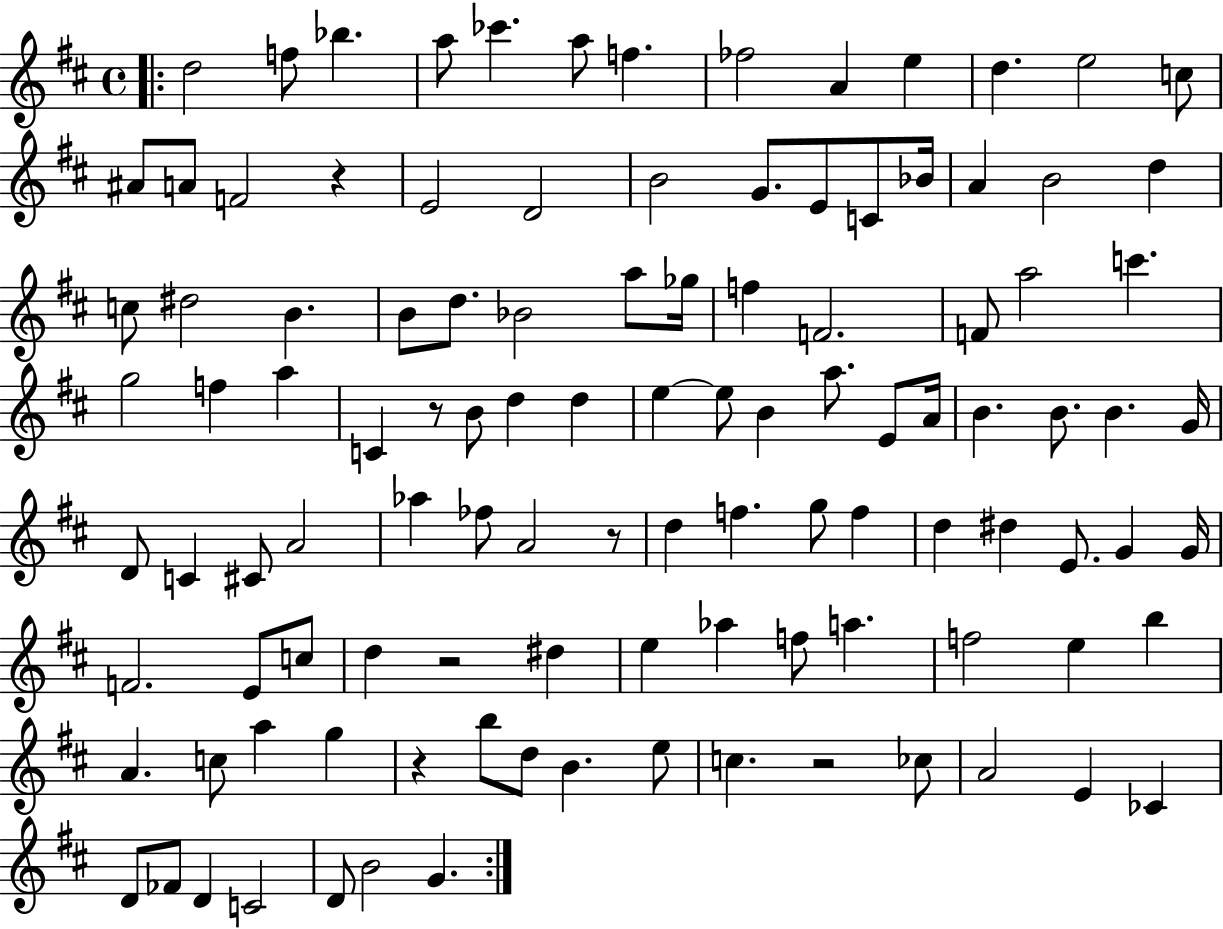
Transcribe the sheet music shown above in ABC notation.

X:1
T:
M:C
L:1/8
K:D
|: d4 =f _b3 | a _c'3 a =f3 | _f4 A2 e2 | d3 e4 =c |
^A =A =F4 z2 | E4 D4 | B4 G3/2 E =C _B/2 | A2 B4 d2 |
=c ^d4 B3 | B d3/2 _B4 a _g/2 | =f2 =F6 | =F a4 =c'3 |
g4 =f2 a2 | =C2 z B d2 d2 | e2- e B2 a3/2 E A/2 | B3 B3/2 B3 G/2 |
D =C2 ^C A4 | _a2 _f =A4 z | d2 =f3 g =f2 | d2 ^d2 E3/2 G2 G/2 |
=F6 E =c | d2 z4 ^d2 | e2 _a2 =f =a3 | =f4 e2 b2 |
A3 =c a2 g2 | z2 b d B3 e | =c3 z4 _c | A4 E2 _C2 |
D _F D2 =C4 | D B4 G3 :|